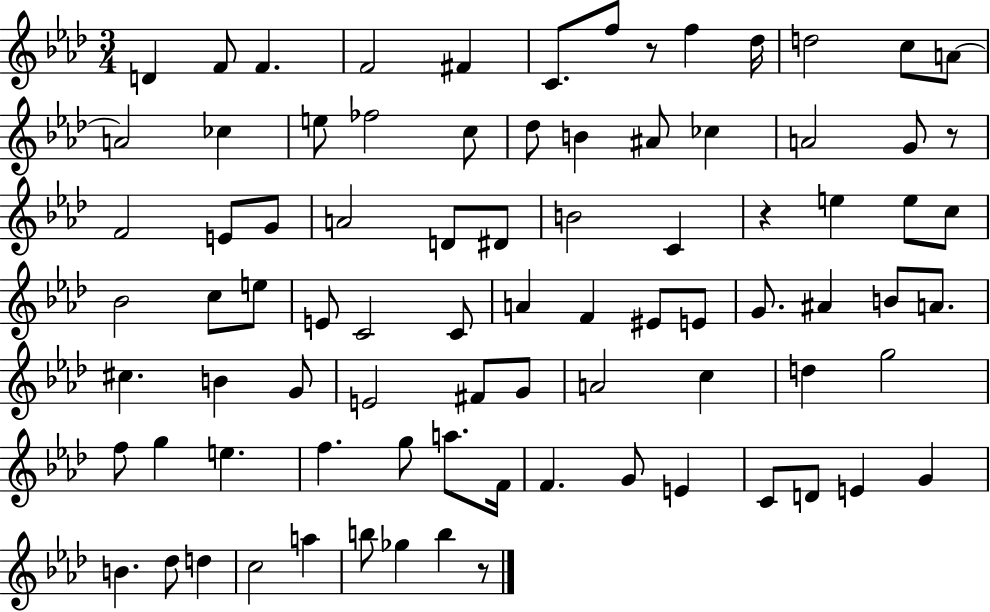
{
  \clef treble
  \numericTimeSignature
  \time 3/4
  \key aes \major
  d'4 f'8 f'4. | f'2 fis'4 | c'8. f''8 r8 f''4 des''16 | d''2 c''8 a'8~ | \break a'2 ces''4 | e''8 fes''2 c''8 | des''8 b'4 ais'8 ces''4 | a'2 g'8 r8 | \break f'2 e'8 g'8 | a'2 d'8 dis'8 | b'2 c'4 | r4 e''4 e''8 c''8 | \break bes'2 c''8 e''8 | e'8 c'2 c'8 | a'4 f'4 eis'8 e'8 | g'8. ais'4 b'8 a'8. | \break cis''4. b'4 g'8 | e'2 fis'8 g'8 | a'2 c''4 | d''4 g''2 | \break f''8 g''4 e''4. | f''4. g''8 a''8. f'16 | f'4. g'8 e'4 | c'8 d'8 e'4 g'4 | \break b'4. des''8 d''4 | c''2 a''4 | b''8 ges''4 b''4 r8 | \bar "|."
}